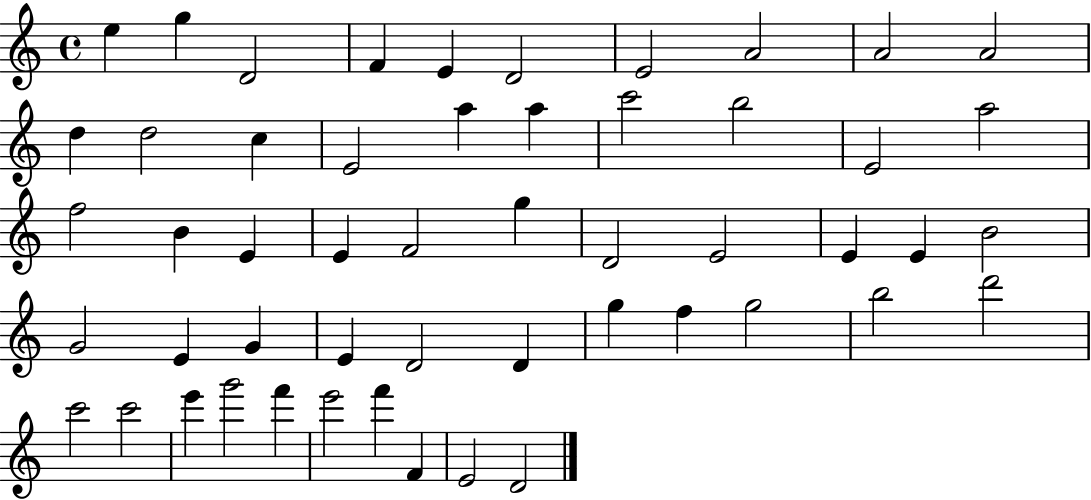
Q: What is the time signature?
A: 4/4